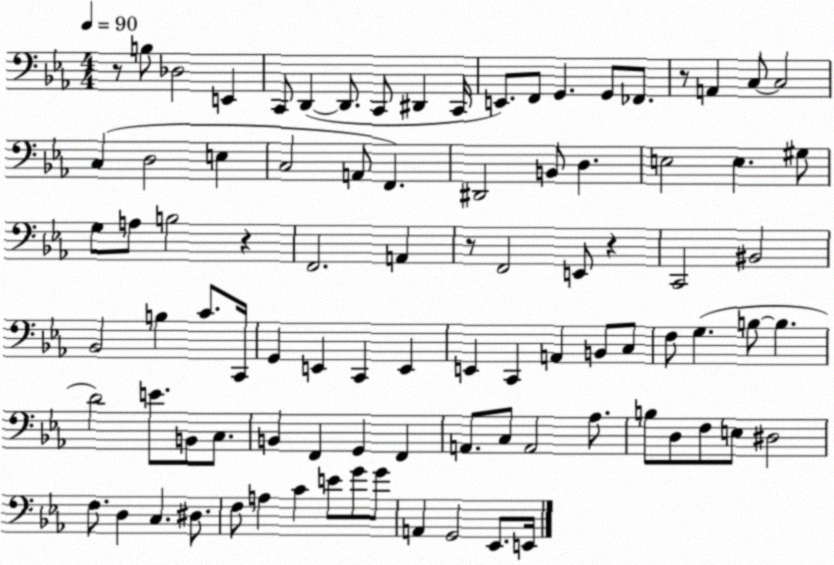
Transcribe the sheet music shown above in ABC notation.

X:1
T:
M:4/4
L:1/8
Q:1/4=90
K:Eb clef=bass
z =B, _D,4 =E,,2 | C,, (D,,2- D,,3/2 C,, ^D,,2 C,,/2 | =E,,3/2) F,, G,,3 G,, _F,,3/2 | z =A,,2 C,- C,4 |
(C,2 D,4 =E,2 | C,4 =A,, F,,3) | ^D,,4 =B,, =D,3 | =E,4 =E,3 ^G, |
G, =A, =B,4 z2 | F,,6 =A,,2 | z F,,4 =E,, z2 | C,,4 ^B,,4 |
B,,4 =B,2 C3/2 C,,/2 | G,,2 =E,,2 C,,2 =E,,2 | =E,,2 C,,2 =A,,2 =B,, C, | F, (G,3 =B,- =B,3 |
D4) =E3/2 =B,, C,3/2 | =B,,2 F,,2 G,,2 F,,2 | =A,,3/2 C, =A,,4 _A,3/2 | =B, D, F, =E, ^D,4 |
F,3/2 D,2 C,3 ^D,3/2 | F, =A,2 C2 =E G G | =A,,2 G,,4 E,,3/2 =E,,/2 |]